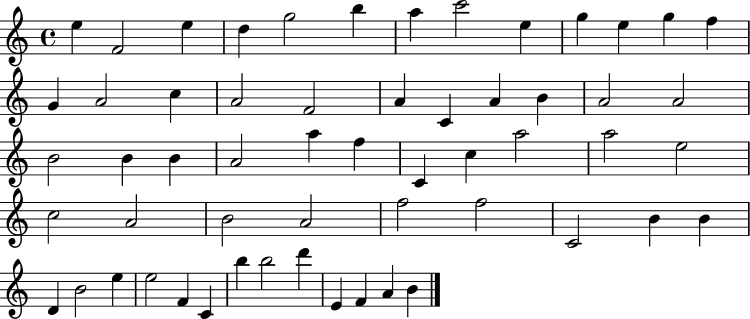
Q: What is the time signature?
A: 4/4